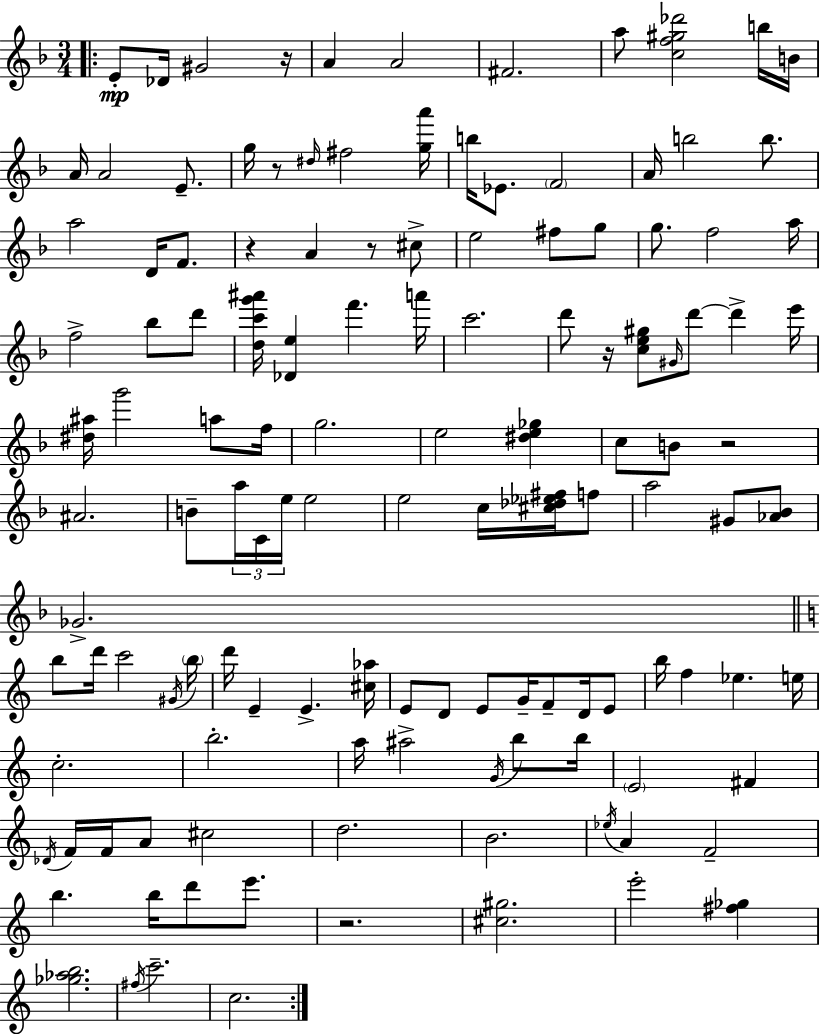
E4/e Db4/s G#4/h R/s A4/q A4/h F#4/h. A5/e [C5,F5,G#5,Db6]/h B5/s B4/s A4/s A4/h E4/e. G5/s R/e {D#5/s} F#5/h [G5,A6]/s B5/s Eb4/e. F4/h A4/s B5/h B5/e. A5/h D4/s F4/e. R/q A4/q R/e C#5/e E5/h F#5/e G5/e G5/e. F5/h A5/s F5/h Bb5/e D6/e [D5,C6,G6,A#6]/s [Db4,E5]/q F6/q. A6/s C6/h. D6/e R/s [C5,E5,G#5]/e {G#4/s} D6/e D6/q E6/s [D#5,A#5]/s G6/h A5/e F5/s G5/h. E5/h [D#5,E5,Gb5]/q C5/e B4/e R/h A#4/h. B4/e 3(A5/s C4/s E5/s) E5/h E5/h C5/s [C#5,Db5,Eb5,F#5]/s F5/e A5/h G#4/e [Ab4,Bb4]/e Gb4/h. B5/e D6/s C6/h {G#4/s} B5/s D6/s E4/q E4/q. [C#5,Ab5]/s E4/e D4/e E4/e G4/s F4/e D4/s E4/e B5/s F5/q Eb5/q. E5/s C5/h. B5/h. A5/s A#5/h {G4/s} B5/e B5/s E4/h F#4/q {Db4/s} F4/s F4/s A4/e C#5/h D5/h. B4/h. {Eb5/s} A4/q F4/h B5/q. B5/s D6/e E6/e. R/h. [C#5,G#5]/h. E6/h [F#5,Gb5]/q [Gb5,Ab5,B5]/h. {F#5/s} C6/h. C5/h.